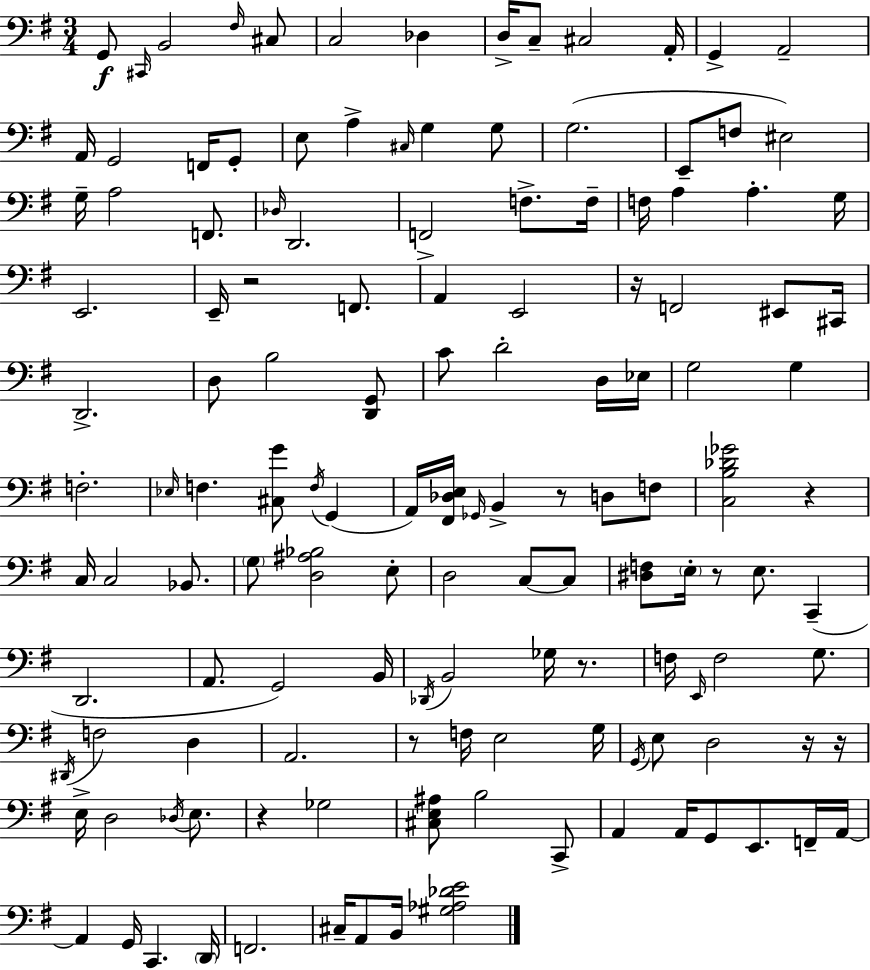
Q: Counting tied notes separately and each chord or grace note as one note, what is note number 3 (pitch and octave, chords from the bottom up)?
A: B2